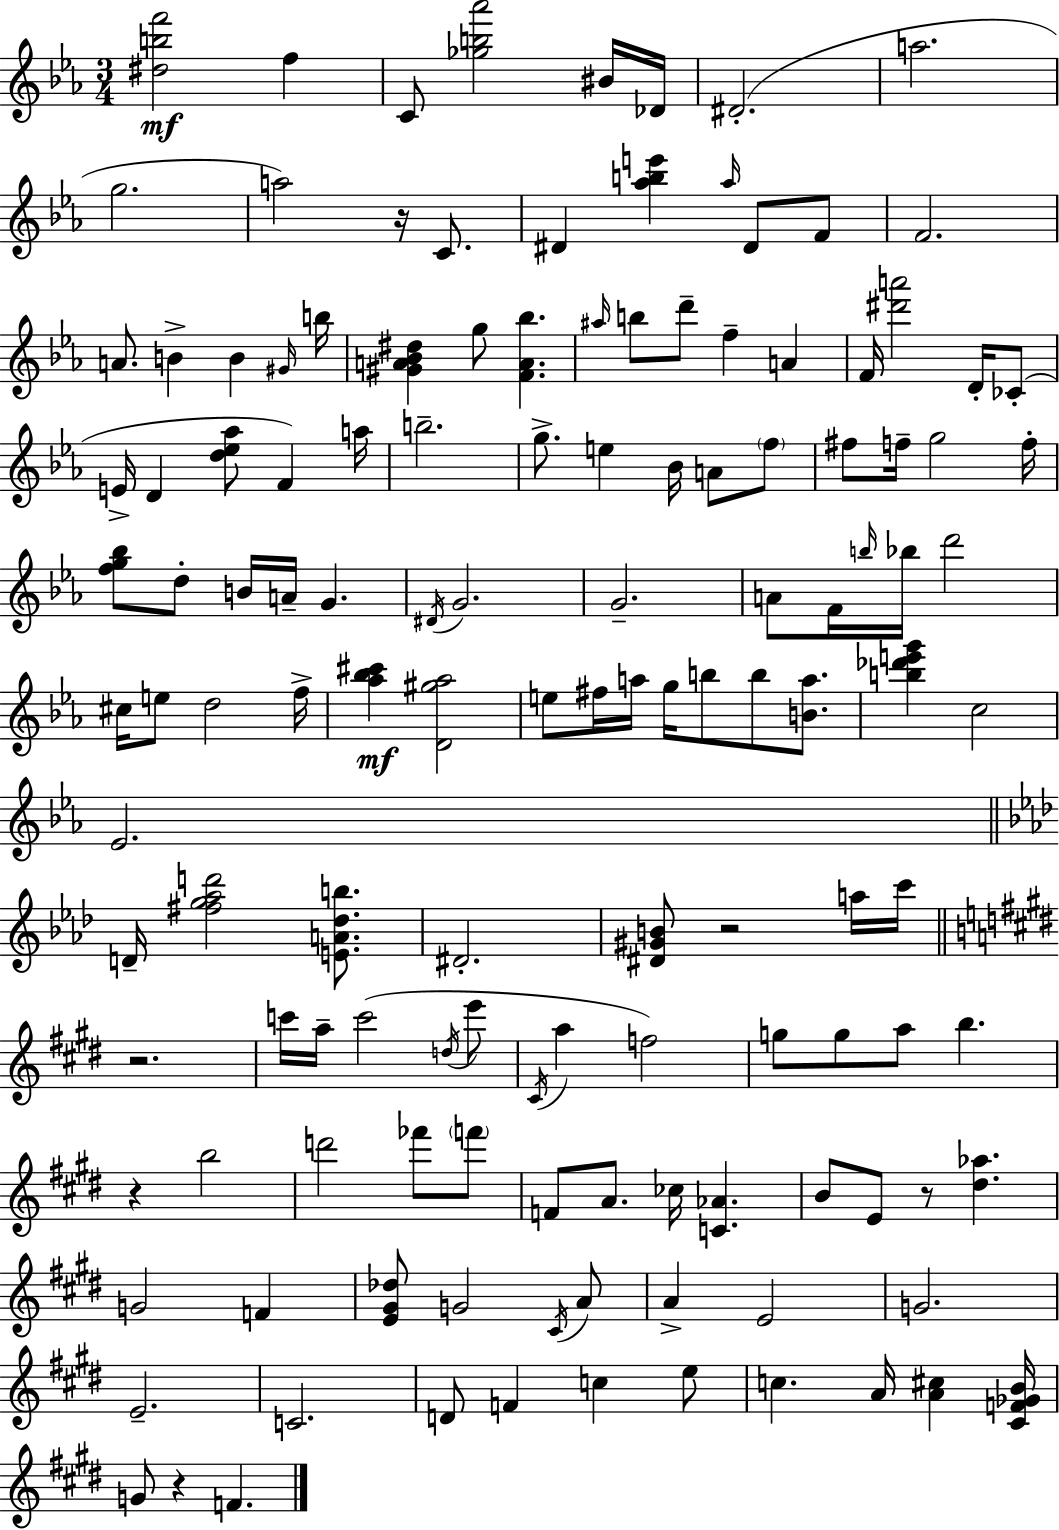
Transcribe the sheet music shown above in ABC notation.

X:1
T:
M:3/4
L:1/8
K:Eb
!mf![^d=bf']4 f2 | C [_g=ba']4 ^B/2 _D/2 | (.^D6 | =a6 |
g6 | =a4) z/2 C3/2 | ^D2 [a=b=e']2 {a/2} ^D F | F6 |
=A3/2 !accent!=B2 =B2 {^G/2} =b/2 | [^G=AB^d]2 =g [F=Ab]3 | {^a/2} =b !tenuto!d' !tenuto!f2 =A2 | F/2 [^d'=a']4 .=D/2 (._C |
!accent!=E/2 D2 [d_ea] F2) =a/2 | !tenuto!=b6 | !accent!g3/2 =e2 B/2 =A f | ^f !tenuto!=f/2 g4 .=f/2 |
[fgb] .d =B/2 !tenuto!=A/2 G3 | {/^D/2} G6 | !tenuto!G6 | =A F/2 {=b/2} _b/2 d'4 |
^c/2 =e d4 !accent!f/2 | !mf![ab^c']2 [D^ga]4 | =e ^f/2 =a/2 g/2 =b =b [=B=a]3/2 | [=b_d'=e'g']2 c4 |
E6 ||
K:Fm
!tenuto!=D/2 [^fga=d']4 [=E=A_d=b]3/2 | .^D6 | [^D^G=B] z4 =a/2 c'/2 ||
K:E
z6 | =c'/2 !tenuto!a/2 (=c'4 {/=d/2} e' | {/C/2} a2 =f4) | =g =g a b3 |
z2 b4 | =d'4 _f' =f' | =F A3/2 _c/2 [=C_A]3 | B E z [d_a]3 |
=G4 =F2 | [EG_d] =G4 {/C/2} A | !accent!A2 E4 | =G6 |
!tenuto!E6 | =C6 | =D =F2 =c2 e | =c3 A/2 [A^c]2 [^C=F_GB]/2 |
=G z2 =F3 |]